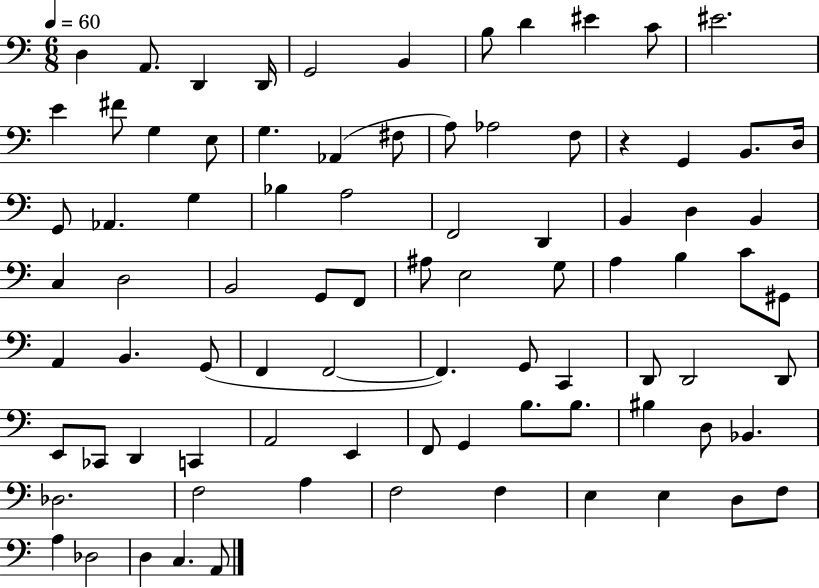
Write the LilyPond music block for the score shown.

{
  \clef bass
  \numericTimeSignature
  \time 6/8
  \key c \major
  \tempo 4 = 60
  d4 a,8. d,4 d,16 | g,2 b,4 | b8 d'4 eis'4 c'8 | eis'2. | \break e'4 fis'8 g4 e8 | g4. aes,4( fis8 | a8) aes2 f8 | r4 g,4 b,8. d16 | \break g,8 aes,4. g4 | bes4 a2 | f,2 d,4 | b,4 d4 b,4 | \break c4 d2 | b,2 g,8 f,8 | ais8 e2 g8 | a4 b4 c'8 gis,8 | \break a,4 b,4. g,8( | f,4 f,2~ | f,4.) g,8 c,4 | d,8 d,2 d,8 | \break e,8 ces,8 d,4 c,4 | a,2 e,4 | f,8 g,4 b8. b8. | bis4 d8 bes,4. | \break des2. | f2 a4 | f2 f4 | e4 e4 d8 f8 | \break a4 des2 | d4 c4. a,8 | \bar "|."
}